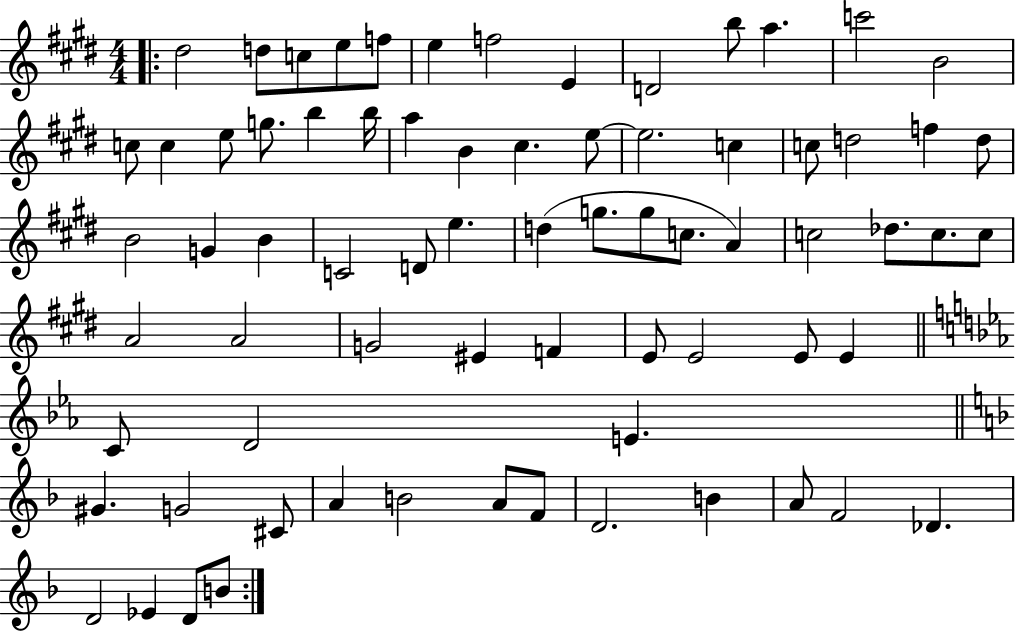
D#5/h D5/e C5/e E5/e F5/e E5/q F5/h E4/q D4/h B5/e A5/q. C6/h B4/h C5/e C5/q E5/e G5/e. B5/q B5/s A5/q B4/q C#5/q. E5/e E5/h. C5/q C5/e D5/h F5/q D5/e B4/h G4/q B4/q C4/h D4/e E5/q. D5/q G5/e. G5/e C5/e. A4/q C5/h Db5/e. C5/e. C5/e A4/h A4/h G4/h E#4/q F4/q E4/e E4/h E4/e E4/q C4/e D4/h E4/q. G#4/q. G4/h C#4/e A4/q B4/h A4/e F4/e D4/h. B4/q A4/e F4/h Db4/q. D4/h Eb4/q D4/e B4/e